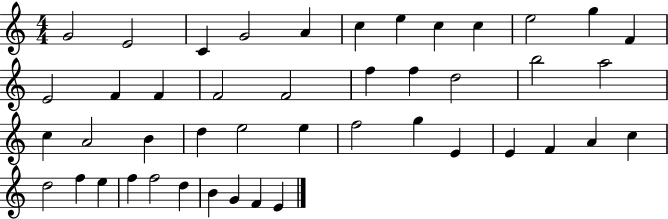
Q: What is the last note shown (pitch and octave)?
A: E4